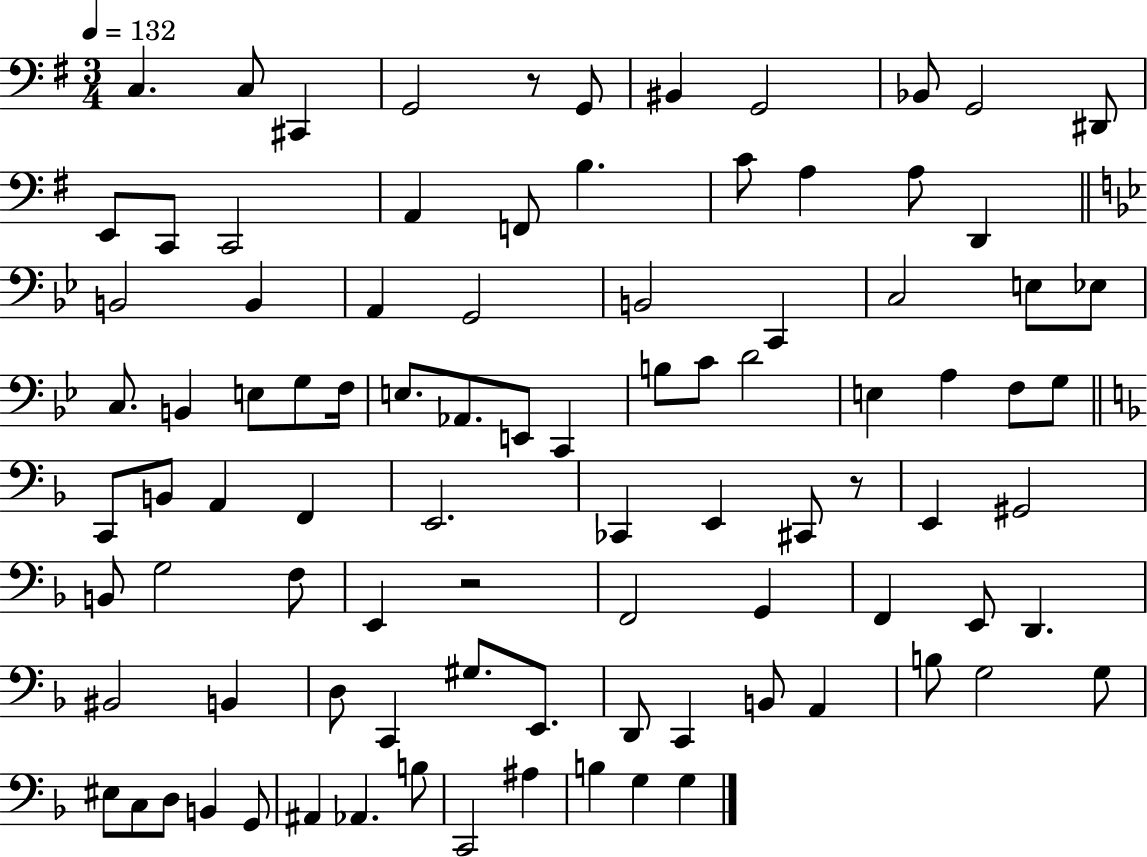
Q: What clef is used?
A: bass